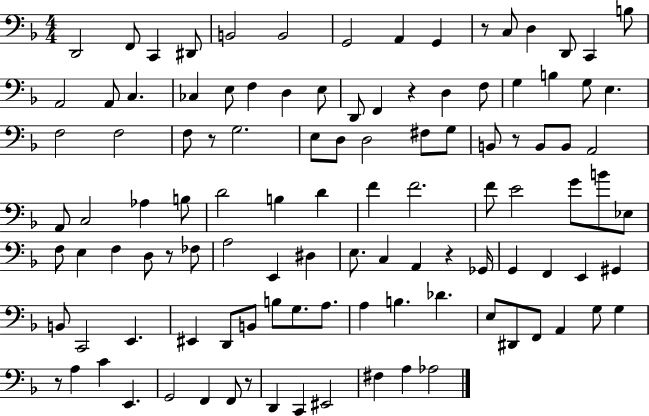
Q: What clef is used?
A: bass